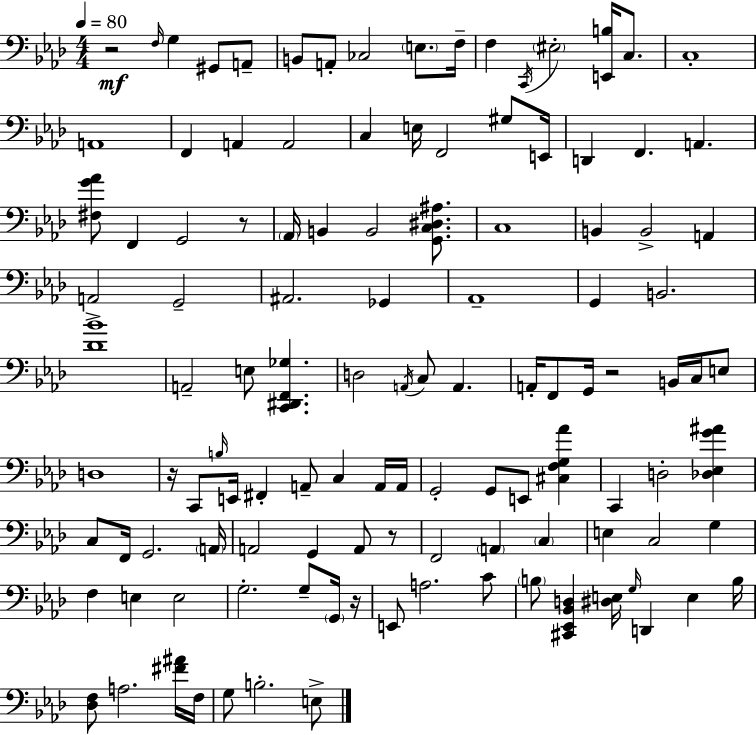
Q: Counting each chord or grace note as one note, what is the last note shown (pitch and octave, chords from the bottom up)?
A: E3